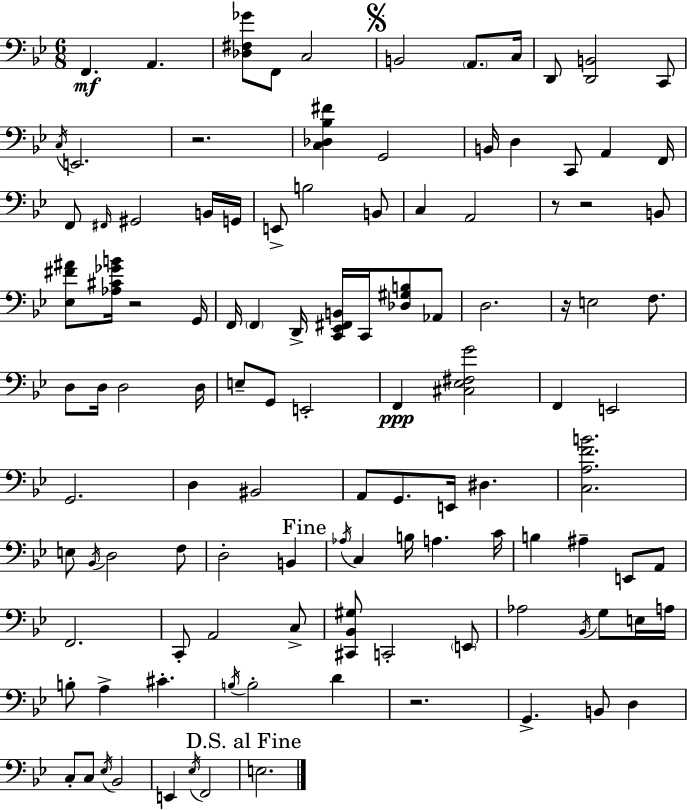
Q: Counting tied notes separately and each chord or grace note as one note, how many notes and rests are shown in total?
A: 113